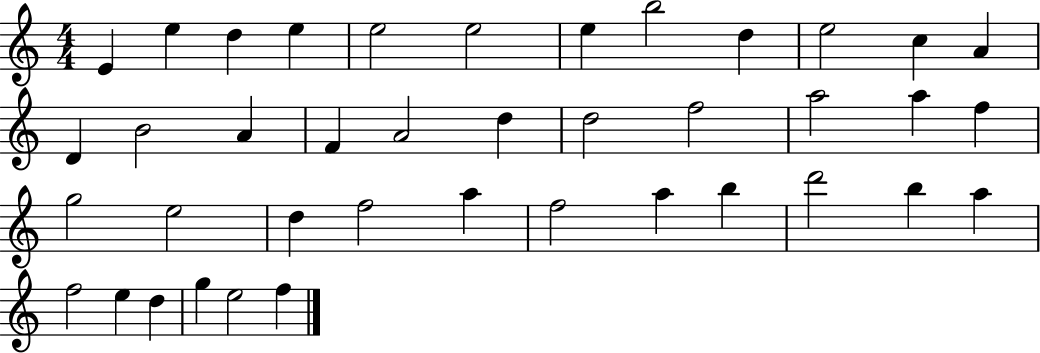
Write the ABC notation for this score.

X:1
T:
M:4/4
L:1/8
K:C
E2 e2 d2 e2 | e4 e4 | e2 b4 d2 | e4 c2 A2 |
D2 B4 A2 | F2 A4 d2 | d4 f4 | a4 a2 f2 |
g4 e4 | d2 f4 a2 | f4 a2 b2 | d'4 b2 a2 |
f4 e2 d2 | g2 e4 f2 |]